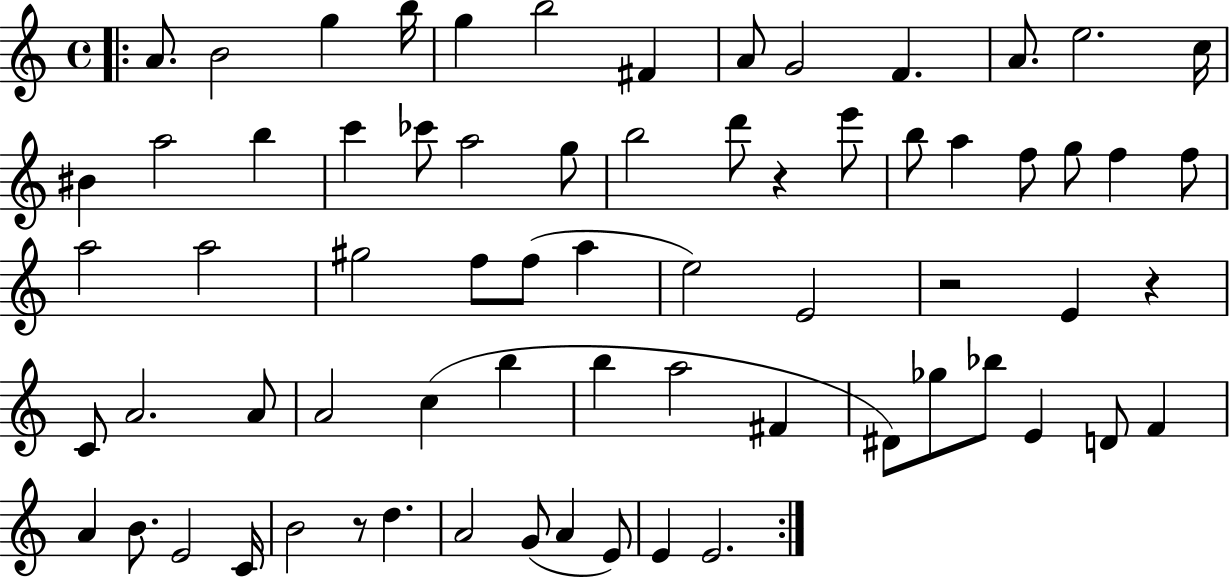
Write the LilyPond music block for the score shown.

{
  \clef treble
  \time 4/4
  \defaultTimeSignature
  \key c \major
  \repeat volta 2 { \bar ".|:" a'8. b'2 g''4 b''16 | g''4 b''2 fis'4 | a'8 g'2 f'4. | a'8. e''2. c''16 | \break bis'4 a''2 b''4 | c'''4 ces'''8 a''2 g''8 | b''2 d'''8 r4 e'''8 | b''8 a''4 f''8 g''8 f''4 f''8 | \break a''2 a''2 | gis''2 f''8 f''8( a''4 | e''2) e'2 | r2 e'4 r4 | \break c'8 a'2. a'8 | a'2 c''4( b''4 | b''4 a''2 fis'4 | dis'8) ges''8 bes''8 e'4 d'8 f'4 | \break a'4 b'8. e'2 c'16 | b'2 r8 d''4. | a'2 g'8( a'4 e'8) | e'4 e'2. | \break }
}